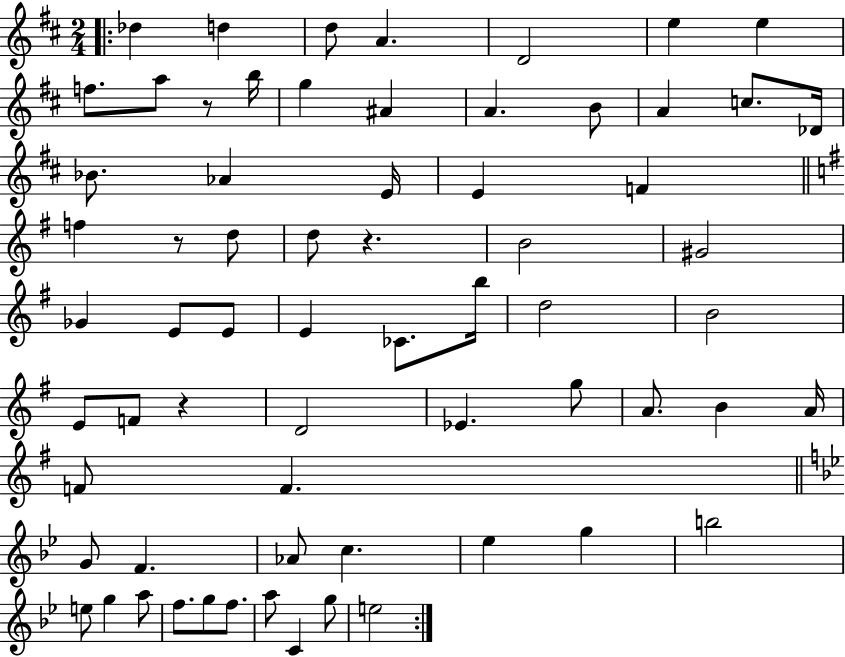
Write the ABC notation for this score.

X:1
T:
M:2/4
L:1/8
K:D
|: _d2 =d2 | d A3 | D4 | e2 e2 |
=f3/2 a z b/2 | g2 ^A2 | A3 B | A2 =c3/2 _D/2 |
_B3/2 _A2 E/2 | E2 =F2 ||
K:G
=f2 z d | d z3 | B4 | ^G4 |
_G2 E E | E2 _C3/2 b/2 | d4 | B4 |
E =F z2 | D4 | _E3 g | A3/2 B2 A/2 |
=F =F3 ||
K:Bb
G F3 | _A c3 | e2 g2 | =b4 |
=e g2 a | f3/2 g f3/2 | a C2 g | =e4 :|